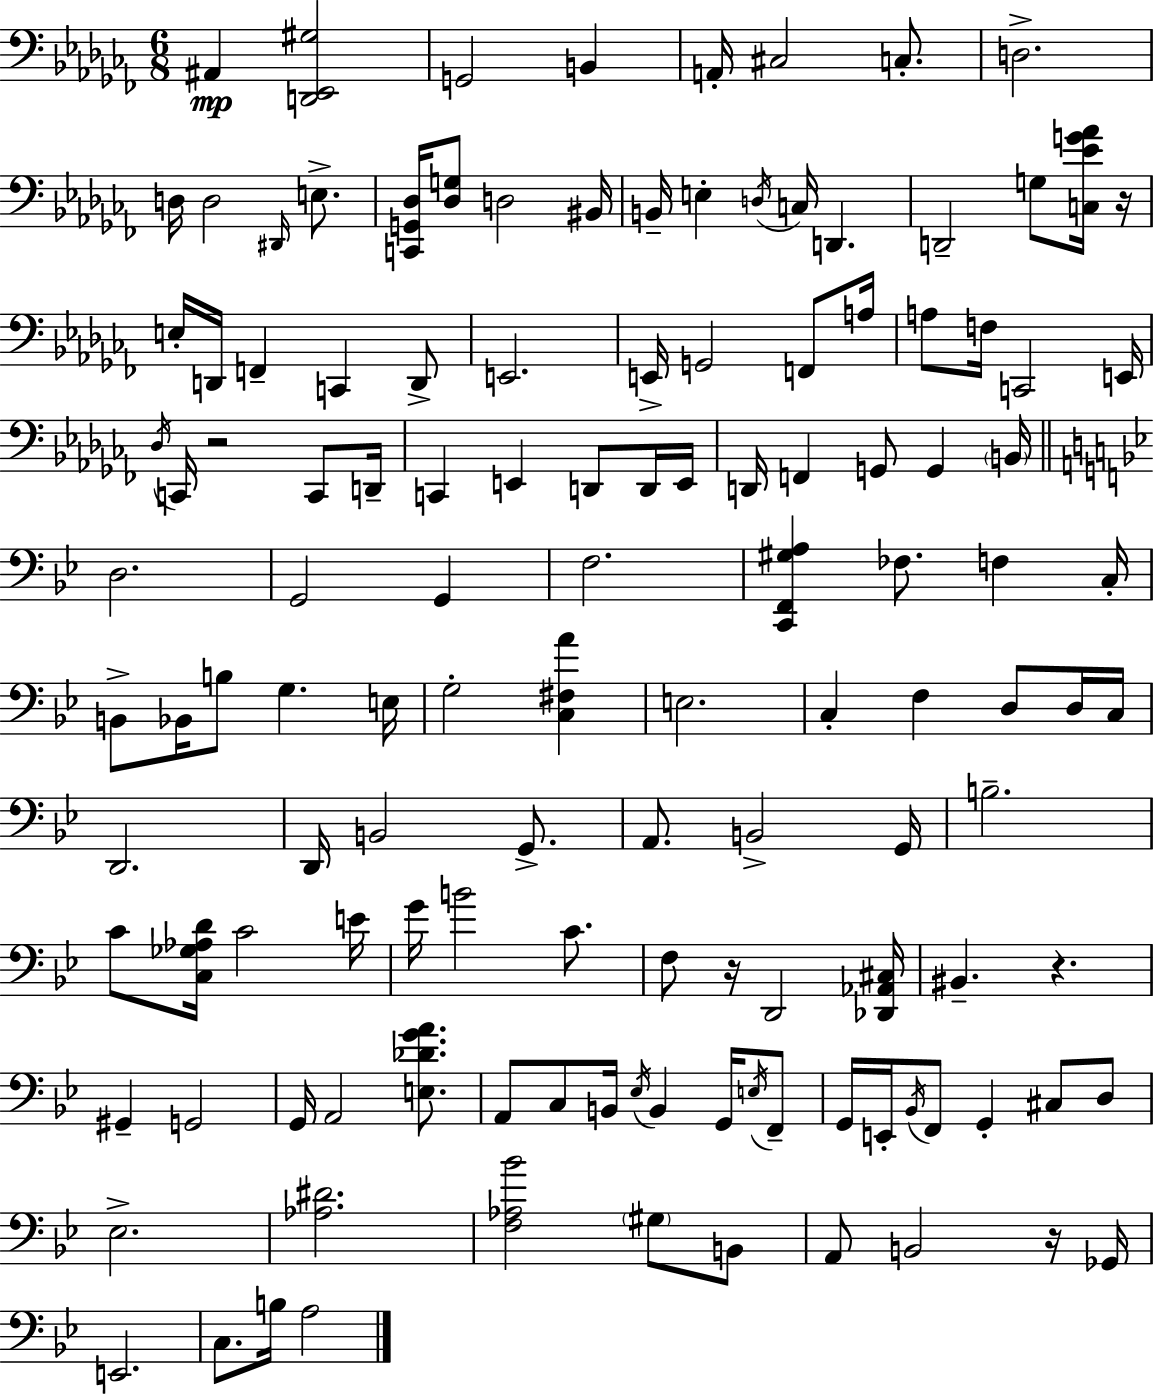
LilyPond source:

{
  \clef bass
  \numericTimeSignature
  \time 6/8
  \key aes \minor
  ais,4\mp <d, ees, gis>2 | g,2 b,4 | a,16-. cis2 c8.-. | d2.-> | \break d16 d2 \grace { dis,16 } e8.-> | <c, g, des>16 <des g>8 d2 bis,16 | b,16-- e4-. \acciaccatura { d16 } c16 d,4. | d,2-- g8 <c ees' g' aes'>16 r16 | \break e16-. d,16 f,4-- c,4 d,8-> | e,2. | e,16-> g,2 f,8 a16 | a8 f16 c,2 e,16 | \break \acciaccatura { des16 } c,16 r2 c,8 d,16-- | c,4 e,4 d,8 d,16 e,16 | d,16 f,4 g,8 g,4 \parenthesize b,16 | \bar "||" \break \key bes \major d2. | g,2 g,4 | f2. | <c, f, gis a>4 fes8. f4 c16-. | \break b,8-> bes,16 b8 g4. e16 | g2-. <c fis a'>4 | e2. | c4-. f4 d8 d16 c16 | \break d,2. | d,16 b,2 g,8.-> | a,8. b,2-> g,16 | b2.-- | \break c'8 <c ges aes d'>16 c'2 e'16 | g'16 b'2 c'8. | f8 r16 d,2 <des, aes, cis>16 | bis,4.-- r4. | \break gis,4-- g,2 | g,16 a,2 <e des' g' a'>8. | a,8 c8 b,16 \acciaccatura { ees16 } b,4 g,16 \acciaccatura { e16 } f,8-- | g,16 e,16-. \acciaccatura { bes,16 } f,8 g,4-. cis8 d8 | \break ees2.-> | <aes dis'>2. | <f aes bes'>2 \parenthesize gis8 b,8 | a,8 b,2 r16 ges,16 | \break e,2. | c8. b16 a2 | \bar "|."
}